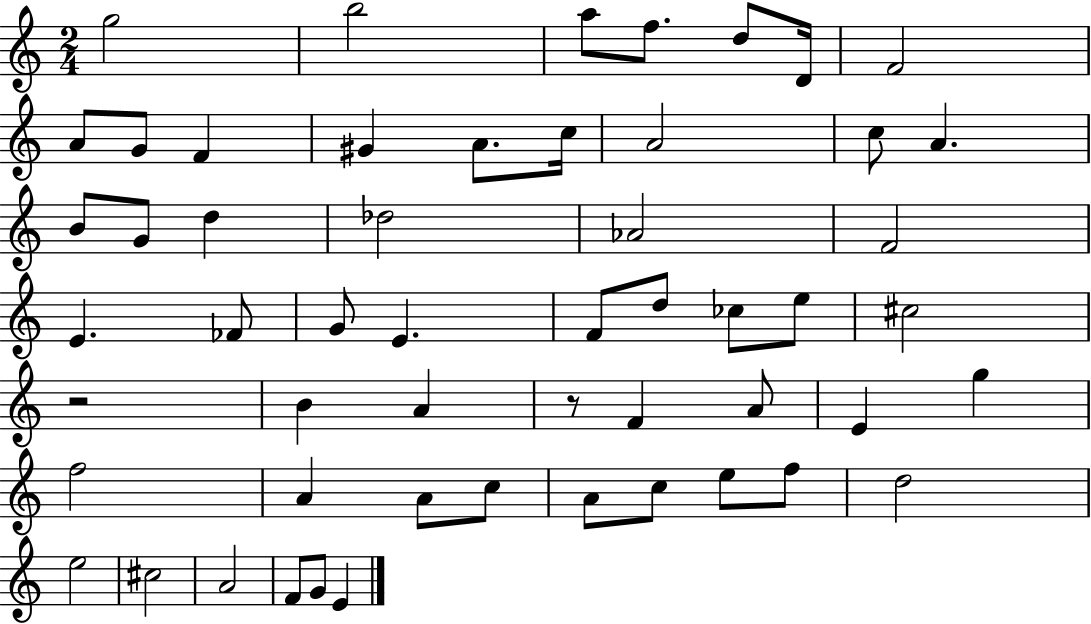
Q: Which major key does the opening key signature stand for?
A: C major